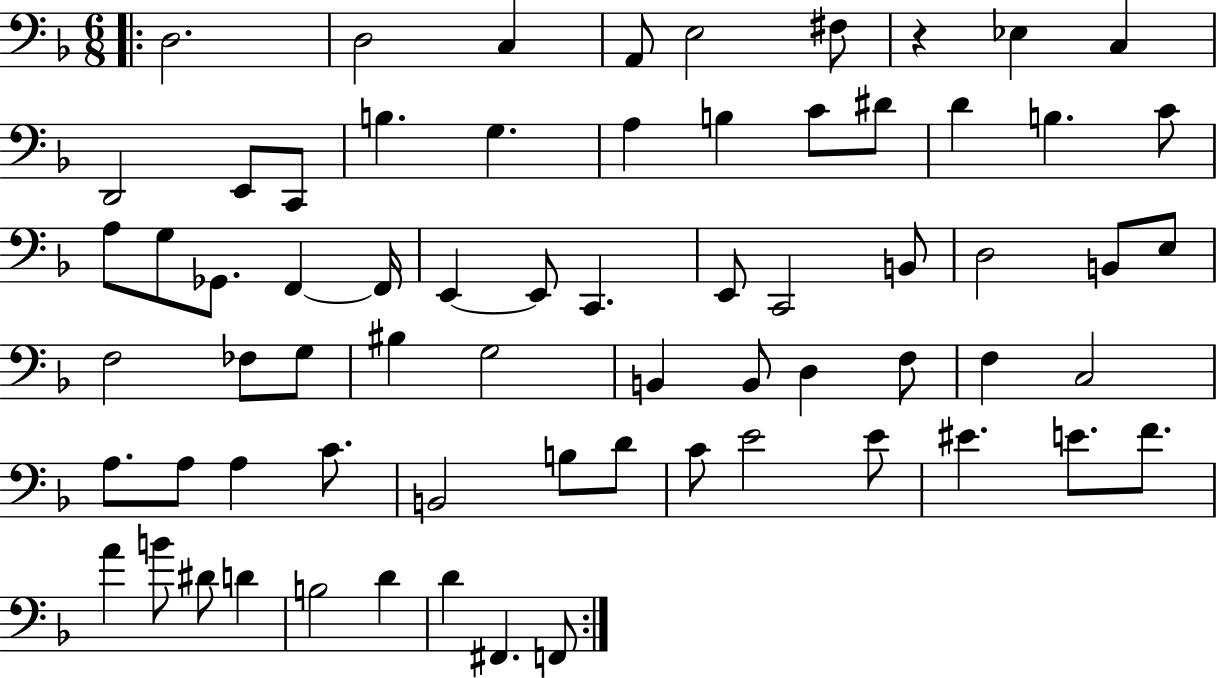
{
  \clef bass
  \numericTimeSignature
  \time 6/8
  \key f \major
  \repeat volta 2 { \bar ".|:" d2. | d2 c4 | a,8 e2 fis8 | r4 ees4 c4 | \break d,2 e,8 c,8 | b4. g4. | a4 b4 c'8 dis'8 | d'4 b4. c'8 | \break a8 g8 ges,8. f,4~ f,16 | e,4~ e,8 c,4. | e,8 c,2 b,8 | d2 b,8 e8 | \break f2 fes8 g8 | bis4 g2 | b,4 b,8 d4 f8 | f4 c2 | \break a8. a8 a4 c'8. | b,2 b8 d'8 | c'8 e'2 e'8 | eis'4. e'8. f'8. | \break a'4 b'8 dis'8 d'4 | b2 d'4 | d'4 fis,4. f,8 | }
}